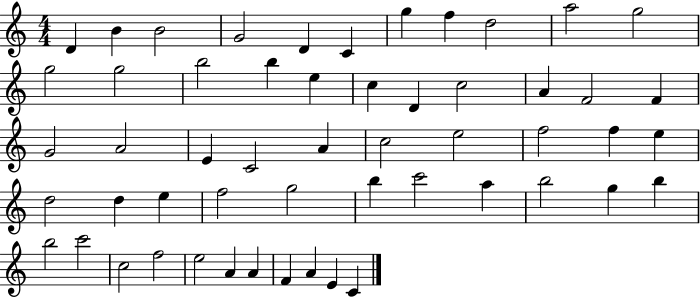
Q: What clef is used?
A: treble